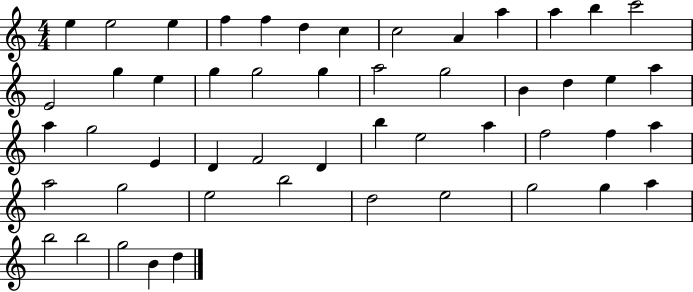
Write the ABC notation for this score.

X:1
T:
M:4/4
L:1/8
K:C
e2 e4 e2 | f2 f2 d2 c2 | c4 A2 a2 | a2 b2 c'4 |
E4 g2 e2 | g2 g4 g2 | a4 g4 | B2 d2 e2 a2 |
a2 g4 E2 | D2 F4 D2 | b2 e4 a2 | f4 f2 a2 |
a4 g4 | e4 b4 | d4 e4 | g4 g2 a2 |
b4 b4 | g4 B2 d2 |]